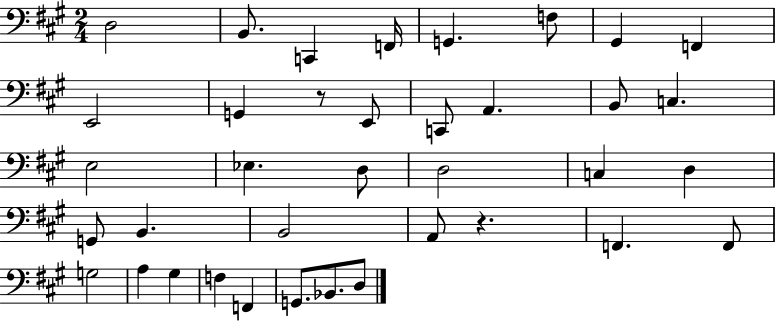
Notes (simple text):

D3/h B2/e. C2/q F2/s G2/q. F3/e G#2/q F2/q E2/h G2/q R/e E2/e C2/e A2/q. B2/e C3/q. E3/h Eb3/q. D3/e D3/h C3/q D3/q G2/e B2/q. B2/h A2/e R/q. F2/q. F2/e G3/h A3/q G#3/q F3/q F2/q G2/e. Bb2/e. D3/e